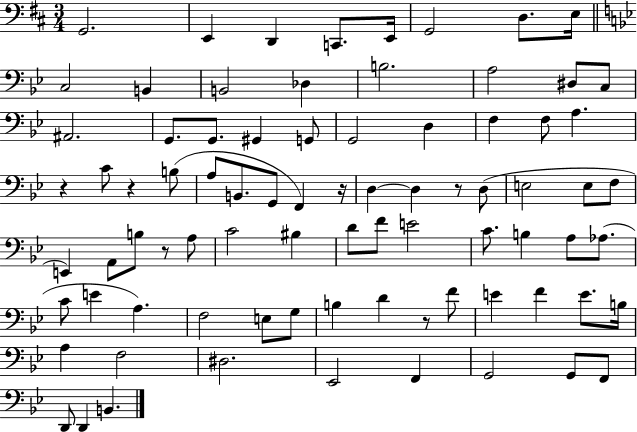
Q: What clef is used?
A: bass